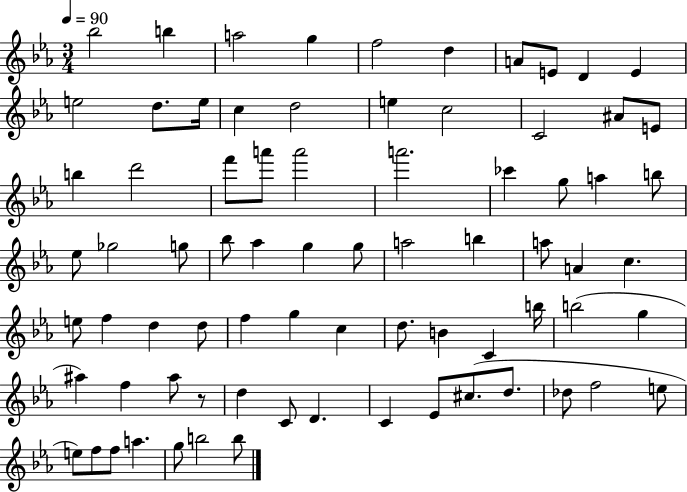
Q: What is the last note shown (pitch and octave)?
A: B5